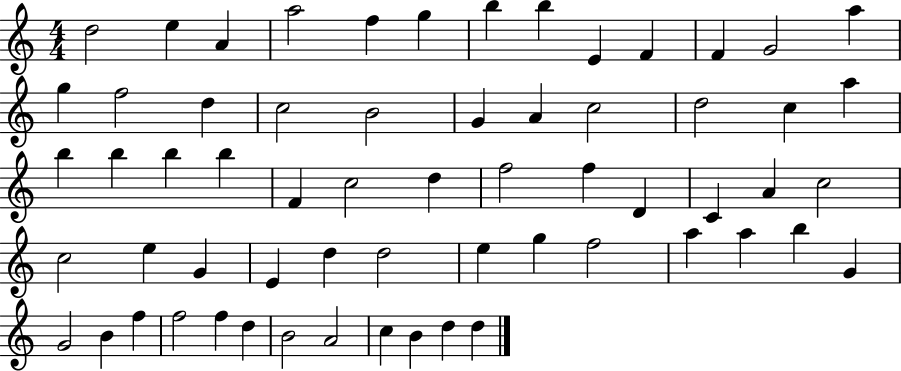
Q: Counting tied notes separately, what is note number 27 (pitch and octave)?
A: B5